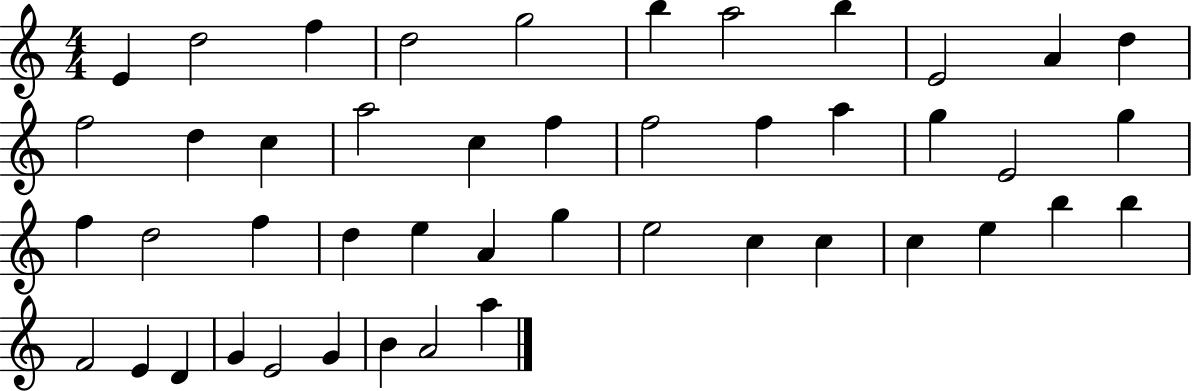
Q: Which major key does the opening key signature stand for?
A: C major